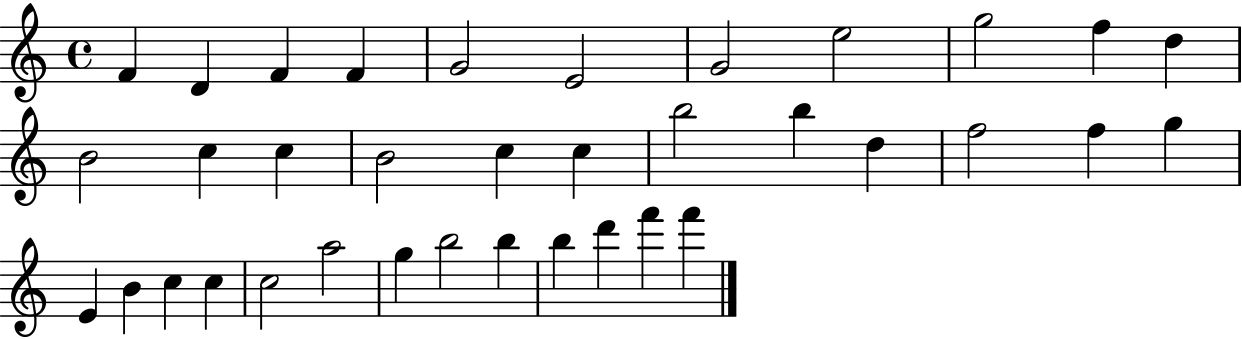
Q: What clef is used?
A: treble